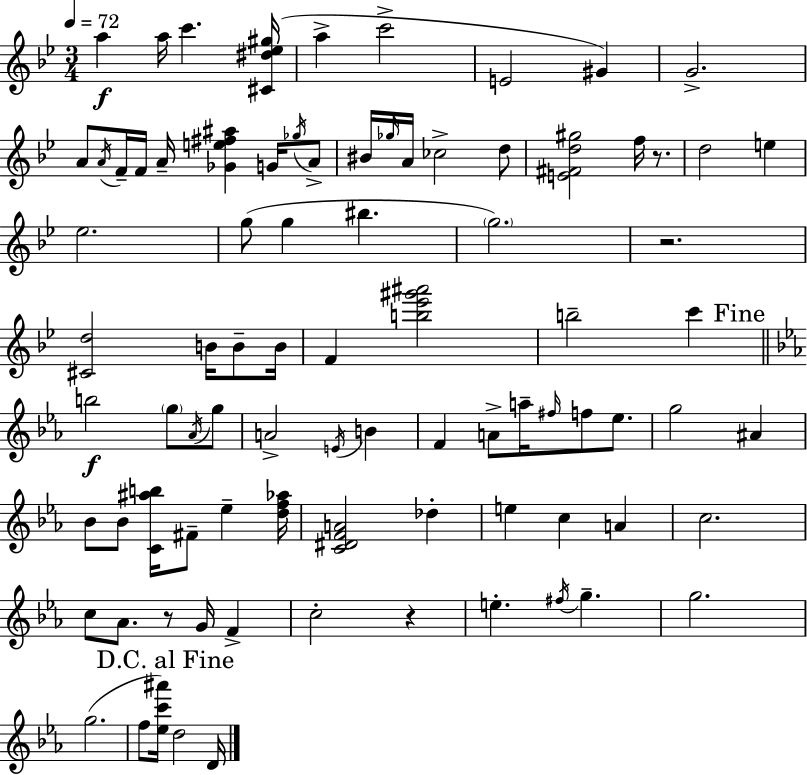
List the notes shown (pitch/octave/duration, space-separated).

A5/q A5/s C6/q. [C#4,D#5,Eb5,G#5]/s A5/q C6/h E4/h G#4/q G4/h. A4/e {A4/s} F4/s F4/s A4/s [Gb4,E5,F#5,A#5]/q G4/s {Gb5/s} A4/e B#4/s {Gb5/s} A4/s Cb5/h D5/e [E4,F#4,D5,G#5]/h F5/s R/e. D5/h E5/q Eb5/h. G5/e G5/q B#5/q. G5/h. R/h. [C#4,D5]/h B4/s B4/e B4/s F4/q [B5,Eb6,G#6,A#6]/h B5/h C6/q B5/h G5/e {Ab4/s} G5/e A4/h {E4/s} B4/q F4/q A4/e A5/s {F#5/s} F5/e Eb5/e. G5/h A#4/q Bb4/e Bb4/e [C4,A#5,B5]/s F#4/e Eb5/q [D5,F5,Ab5]/s [C4,D#4,F4,A4]/h Db5/q E5/q C5/q A4/q C5/h. C5/e Ab4/e. R/e G4/s F4/q C5/h R/q E5/q. {F#5/s} G5/q. G5/h. G5/h. F5/e [Eb5,C6,A#6]/s D5/h D4/s